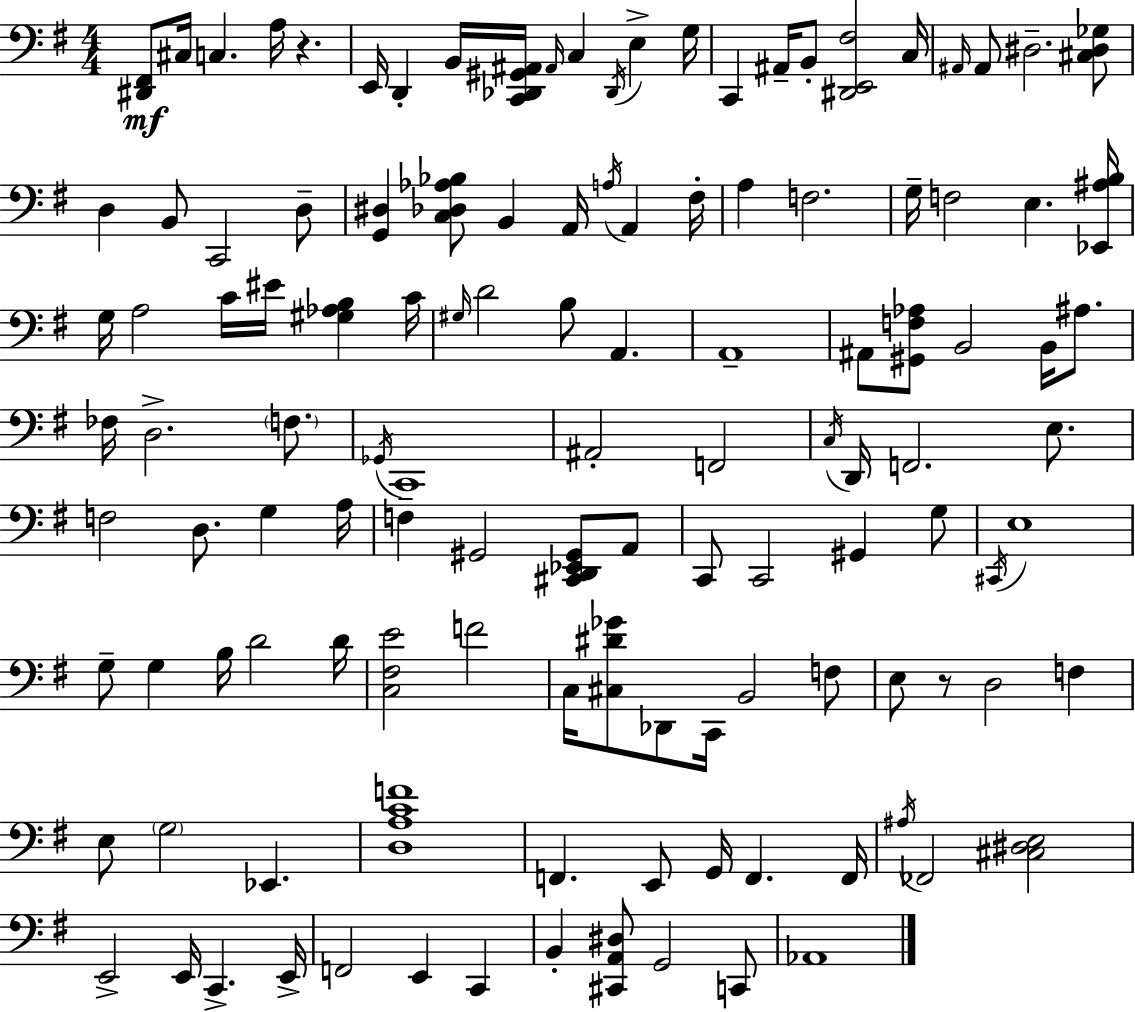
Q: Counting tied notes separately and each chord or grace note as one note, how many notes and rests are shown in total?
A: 122